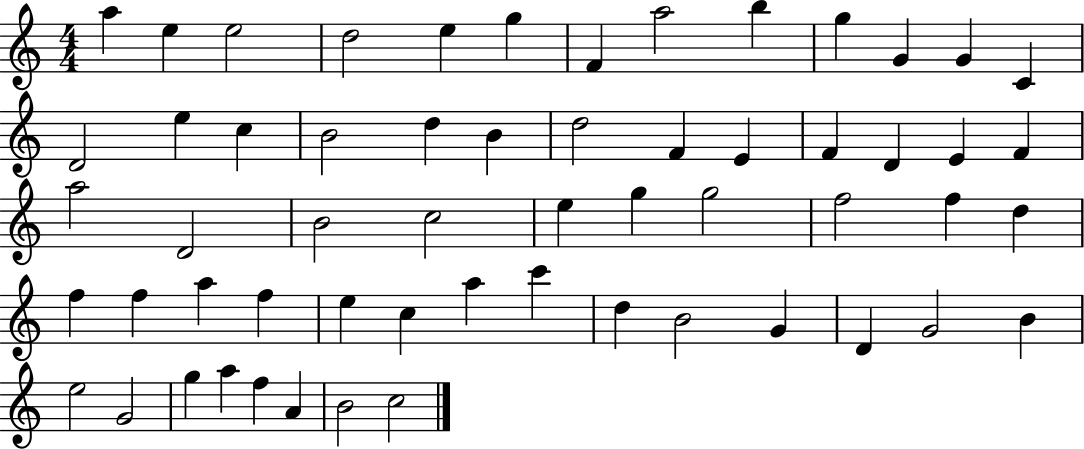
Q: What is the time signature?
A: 4/4